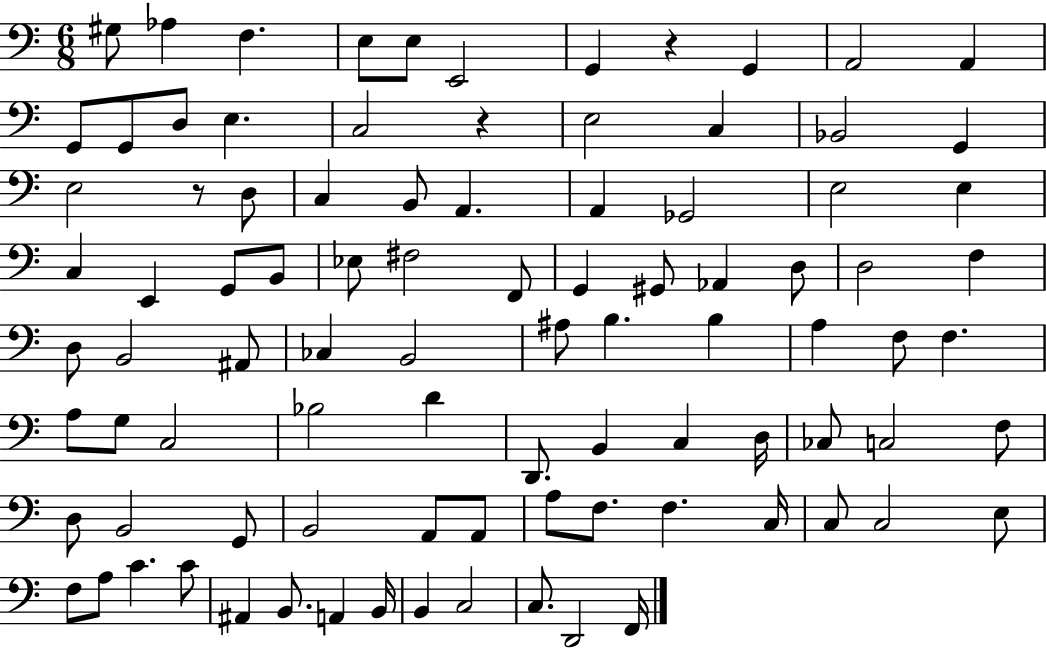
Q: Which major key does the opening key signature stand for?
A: C major